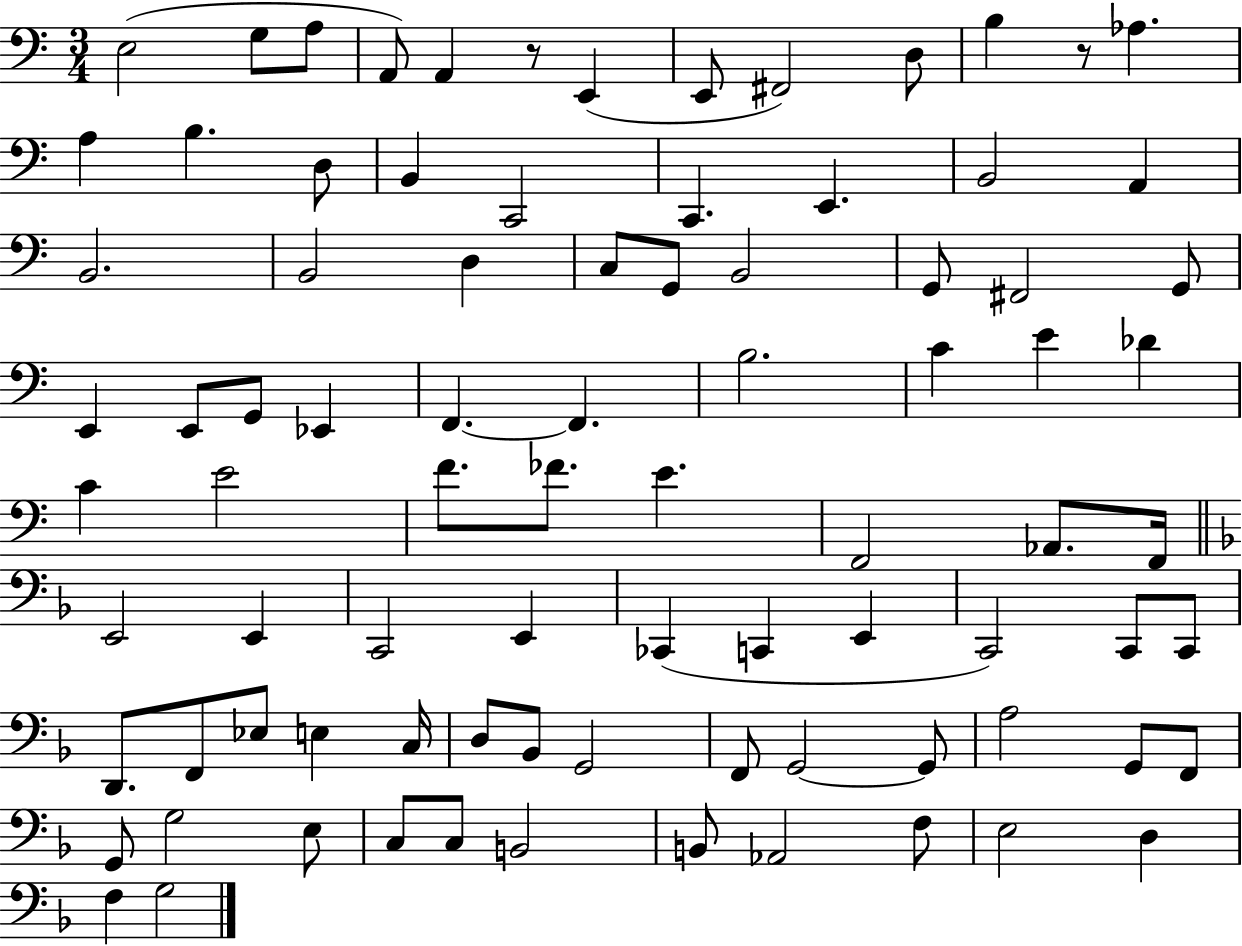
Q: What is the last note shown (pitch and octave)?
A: G3